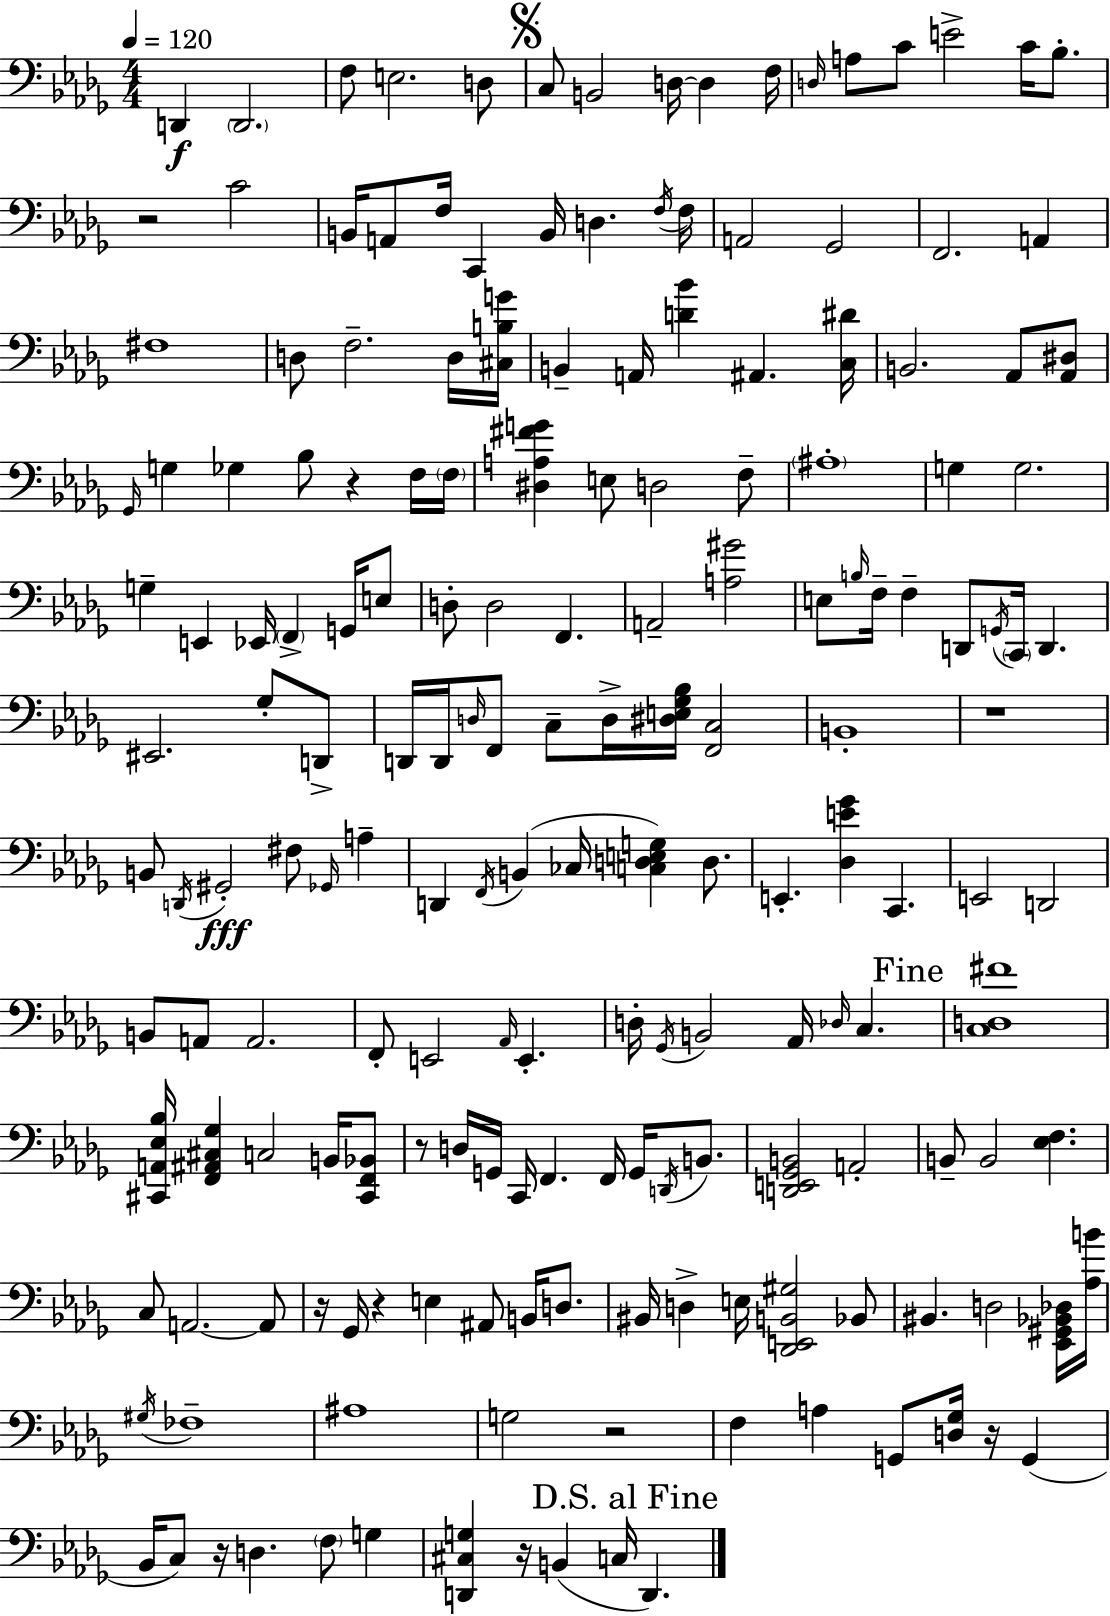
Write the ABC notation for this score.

X:1
T:
M:4/4
L:1/8
Q:1/4=120
K:Bbm clef=bass
!f!=D,,2 =D,,6 | F, =E,6 =D, !segno!| C, =B,,4 =D,/2- =D,2 F,/2 | {=D,/2} =A, C !accent!=E4 C/2 .B,3/2 |
z4 C4 | =B,,/2 =A,, F,/2 C,,2 =B,,/2 =D,3 {/F,/2} F,/2 | =A,,4 G,,4 | F,,6 =A,,2 |
^F,8 | =D, !tenuto!F,6 =D,/2 [^C,=B,=G]/2 | !tenuto!=B,,2 =A,,/2 [=D_B]2 ^A,,3 [C,^D]/2 | =B,,6 A,, [A,,^D,] |
{G,,/2} =G,2 _G,2 B, z2 F,/2 F,/2 | [^D,=A,^F=G]2 =E, =D,4 !tenuto!=F, | .^A,8 | =G,2 =G,6 |
!tenuto!=G,2 =E,,2 _E,,/2 !accent!F,,2 =G,,/2 =E, | .=D, =D,4 F,,3 | !tenuto!=A,,4 [=A,^G]4 | =E, {=B,/2} !tenuto!F,/2 !tenuto!F,2 =D,, {/=G,,/2} C,,/2 =D,,3 |
^E,,6 .G, !accent!=D,, | =D,,/2 =D,,/2 {=D,/2} F,, !tenuto!C, !accent!=D,/2 [^D,=E,G,B,]/2 [F,,C,]4 | .=B,,8 | z8 |
=B,, {/=D,,/2} !fff!.^G,,4 ^F, {_G,,/2} !tenuto!=A,2 | =D,,2 {/F,,/2} (=B,,2 _C,/2 [=C,=D,=E,=G,]2) =D,3/2 | .=E,,3 [D,=EG]2 C,,3 | =E,,4 =D,,4 |
=B,, =A,, =A,,6 | .F,, =E,,4 {A,,/2} .=E,,3 | .=D,/2 {/G,,/2} =B,,4 A,,/2 {_D,/2} C,3 "^Fine"| [C,=D,^F]8 |
[^C,,=A,,E,B,]/2 [F,,^A,,^C,G,]2 =C,4 =B,,/2 [^C,,F,,_B,,] | z =D,/2 =G,,/2 C,,/2 F,,3 F,,/2 =G,,/2 {/=D,,/2} =B,,3/2 | [=D,,=E,,G,,=B,,]4 .=A,,4 | !tenuto!=B,, =B,,4 [E,F,]3 |
C, =A,,6- =A,, | z/2 G,,/2 z2 =E,2 ^A,, =B,,/2 =D,3/2 | ^B,,/2 !accent!=D,2 =E,/2 [_D,,=E,,=B,,^G,]4 _B,, | ^B,,3 =D,4 [E,,^G,,_B,,_D,]/2 [A,=B]/2 |
{/^G,/2} !tenuto!_F,8 | ^A,8 | =G,4 z4 | F,2 =A,2 =G,, [=D,_G,]/2 z/2 (=G,,2 |
B,,/2 C,) z/2 =D,3 F, =G,2 | [=D,,^C,=G,]2 z/2 (=B,,2 =C,/2 =D,,3) "^D.S. al Fine"|]